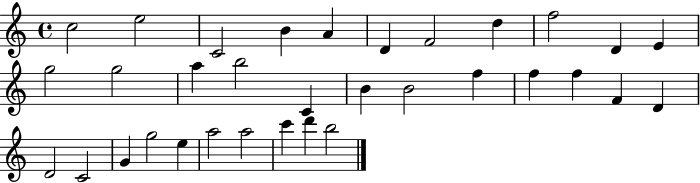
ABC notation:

X:1
T:
M:C
L:1/8
K:C
c4 e4 | C4 B2 A2 | D2 F4 d2 | f4 D2 E2 |
g4 g4 | a2 b4 C2 | B2 B4 f2 | f2 f2 F2 D2 |
D4 C4 | G2 g4 e2 | a4 a4 | c'2 d'2 b4 |]